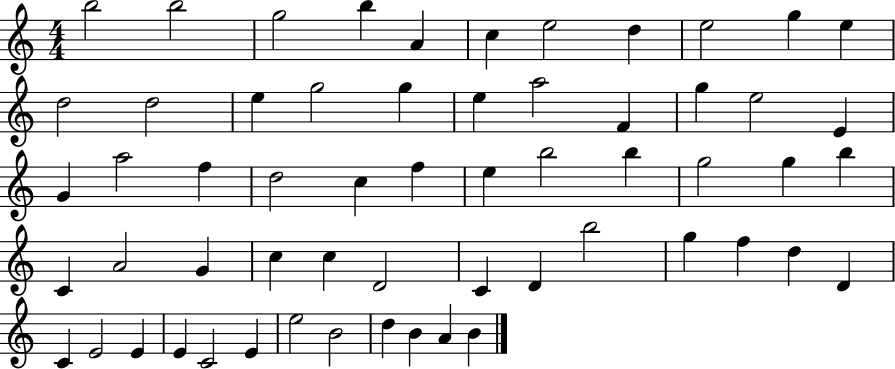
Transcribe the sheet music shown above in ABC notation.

X:1
T:
M:4/4
L:1/8
K:C
b4 b4 | g4 b2 A2 | c2 e4 d2 | e4 g2 e2 |
d4 d4 | e2 g4 g2 | e2 a4 F2 | g2 e4 E2 |
G2 a4 f2 | d4 c2 f2 | e2 b4 b2 | g4 g2 b2 |
C2 A4 G2 | c2 c2 D4 | C2 D2 b4 | g2 f2 d2 D2 |
C2 E4 E2 | E2 C4 E2 | e4 B4 | d2 B2 A2 B2 |]